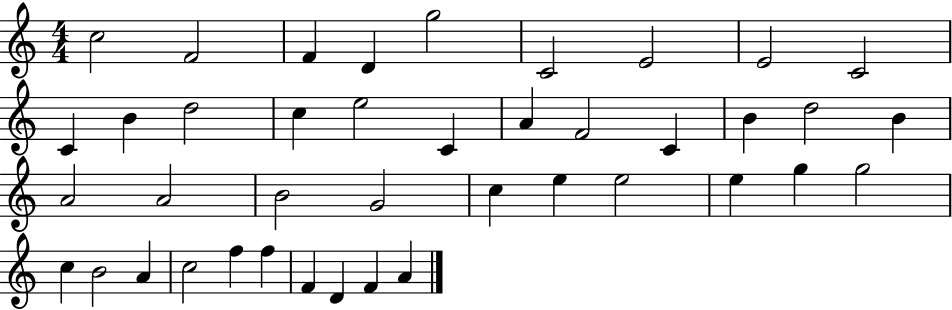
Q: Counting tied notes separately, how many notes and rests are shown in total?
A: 41